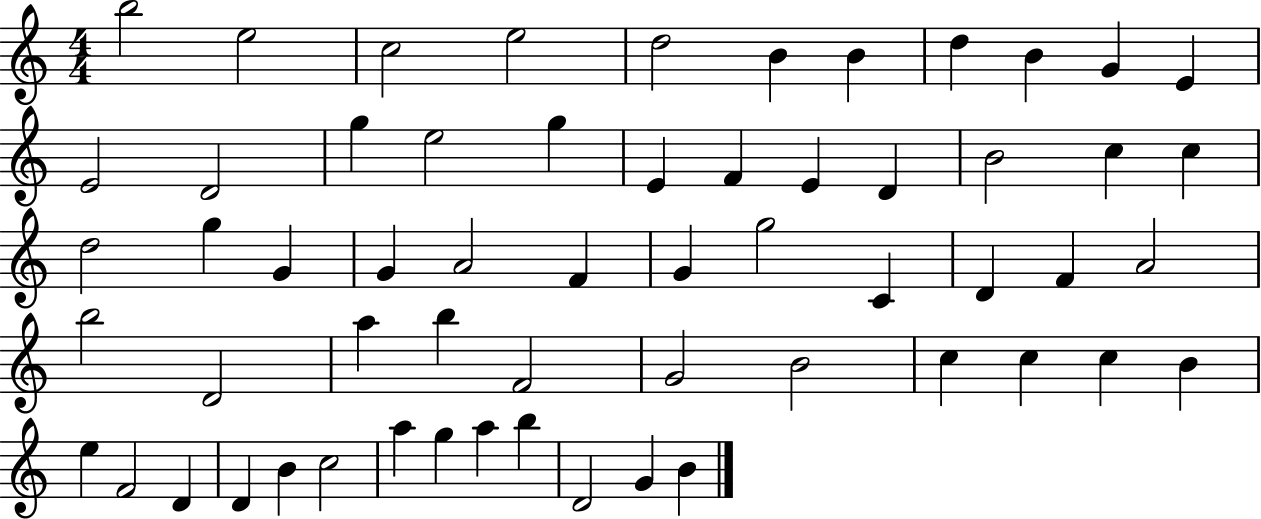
X:1
T:
M:4/4
L:1/8
K:C
b4 e4 | c4 e4 | d4 B2 B2 | d2 B2 G2 E2 |
E4 D4 | g2 e4 g2 | E2 F2 E2 D2 | B4 c2 c2 |
d4 g2 G2 | G2 A4 F2 | G2 g4 C2 | D2 F2 A4 |
b4 D4 | a2 b2 F4 | G4 B4 | c2 c2 c2 B2 |
e2 F4 D2 | D2 B2 c4 | a2 g2 a2 b2 | D4 G2 B2 |]